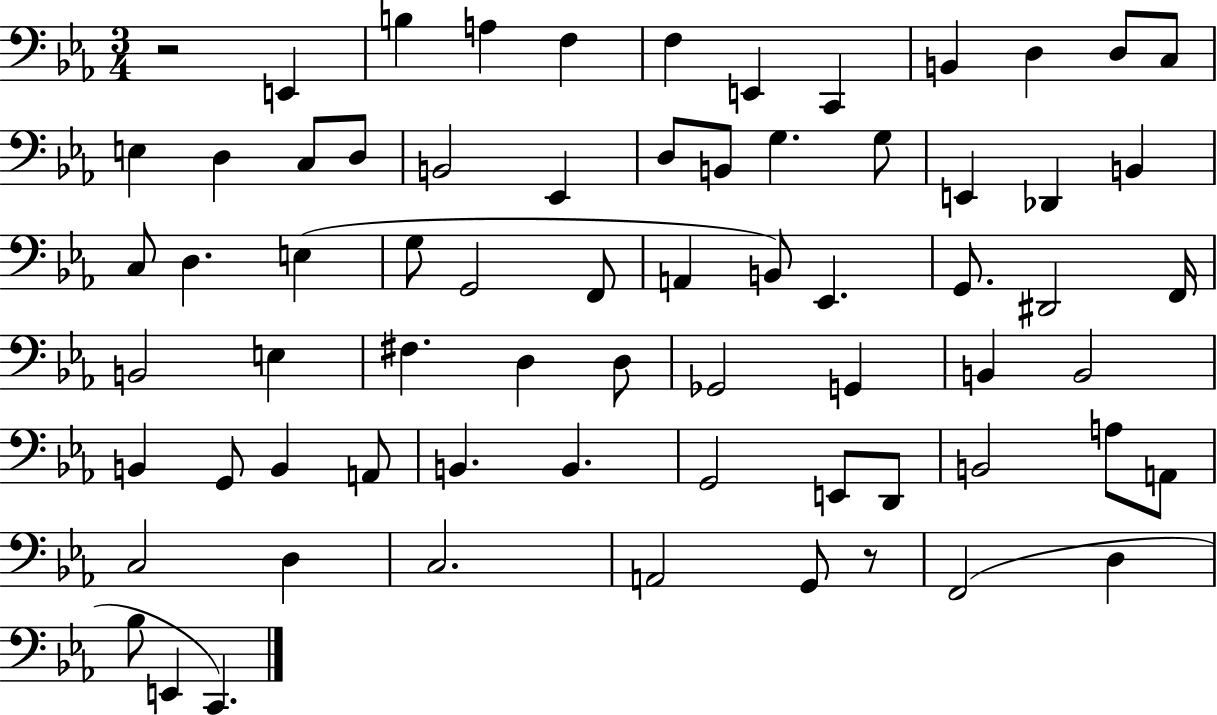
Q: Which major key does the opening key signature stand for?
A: Eb major